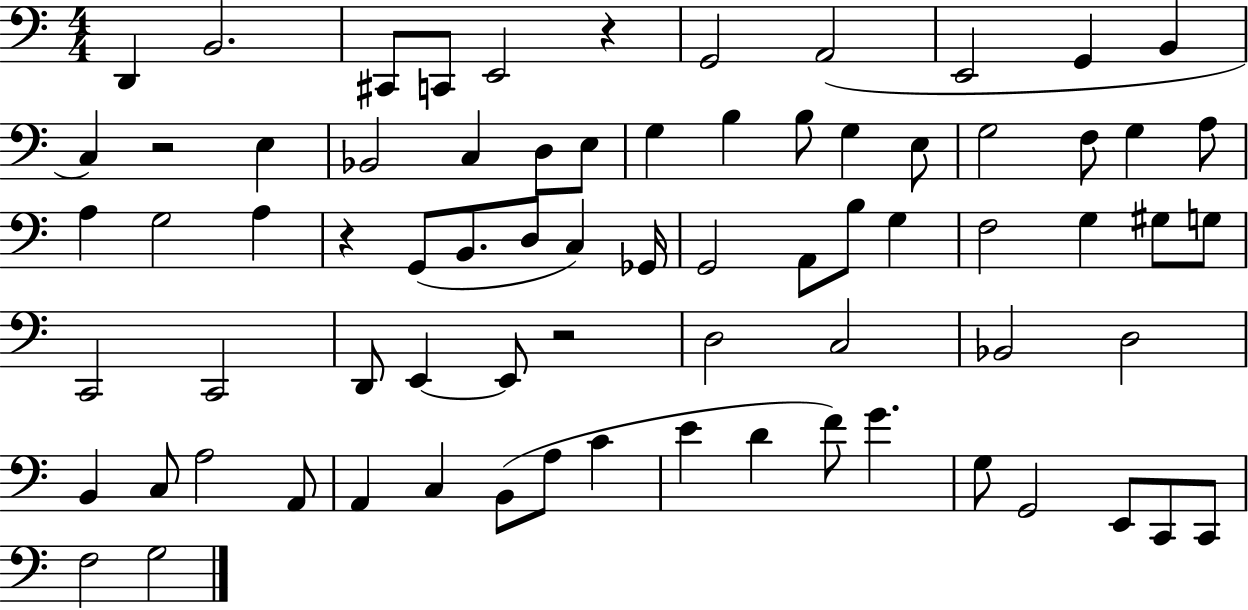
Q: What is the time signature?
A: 4/4